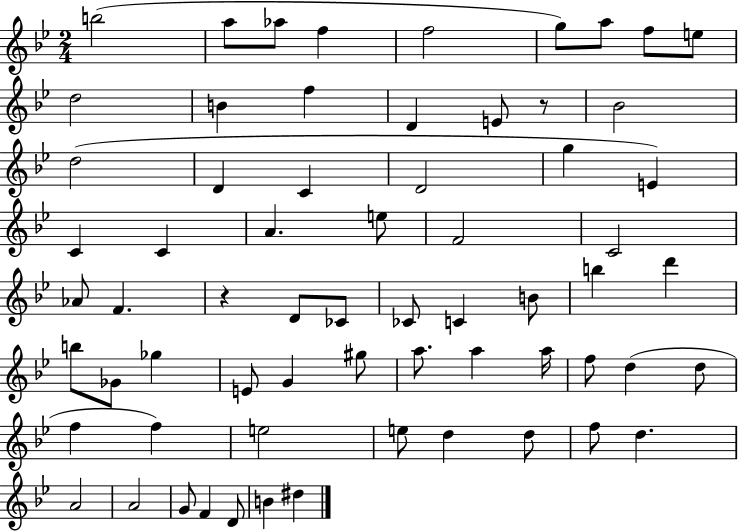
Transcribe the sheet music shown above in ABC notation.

X:1
T:
M:2/4
L:1/8
K:Bb
(=b4 | a _a f2 | f4 | g) a f =e |
d4 | =B2 f2 | D2 =E z | B4 |
(d4 | D2 C2 | D4 | g2 =E2) |
C2 C2 | A3 =e | F4 | C4 |
_A F3 | z2 D _C | _C =C2 =B | =b2 d'2 |
=b _G _g2 | =E G2 ^g | a3/2 a2 a/2 | f (d2 d |
f2 f2) | =e4 | =e d2 d | f d3 |
A4 | A4 | G F2 D | =B2 ^d2 |]